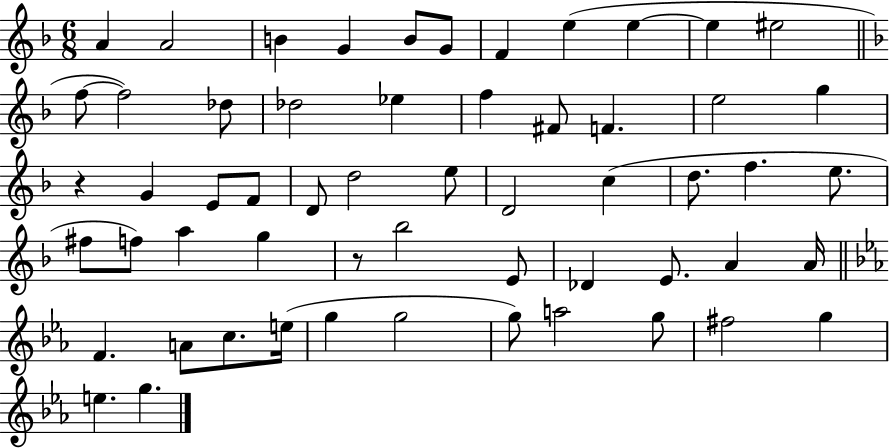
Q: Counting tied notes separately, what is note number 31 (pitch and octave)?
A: F5